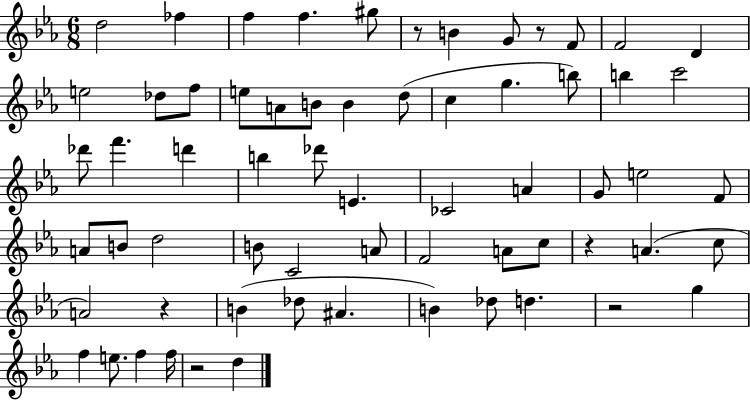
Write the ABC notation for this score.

X:1
T:
M:6/8
L:1/8
K:Eb
d4 _f2 | f2 f3 ^g | z =B2 G z F | F4 D2 |
=e4 _d f | =e =A =B =B2 (d | c2 g3 =b) | =b2 c'4 |
_d' f'3 =d'2 | =b2 _d' =E3 | _C4 =A2 | G =e4 F |
=A =B d4 | =B C4 =A | F4 =A c | z2 (=A3 c |
=A4) z2 | (=B2 _d ^A3 | =B2) _d =d3 | z4 g2 |
f2 =e3/2 f2 f/2 | z4 d2 |]